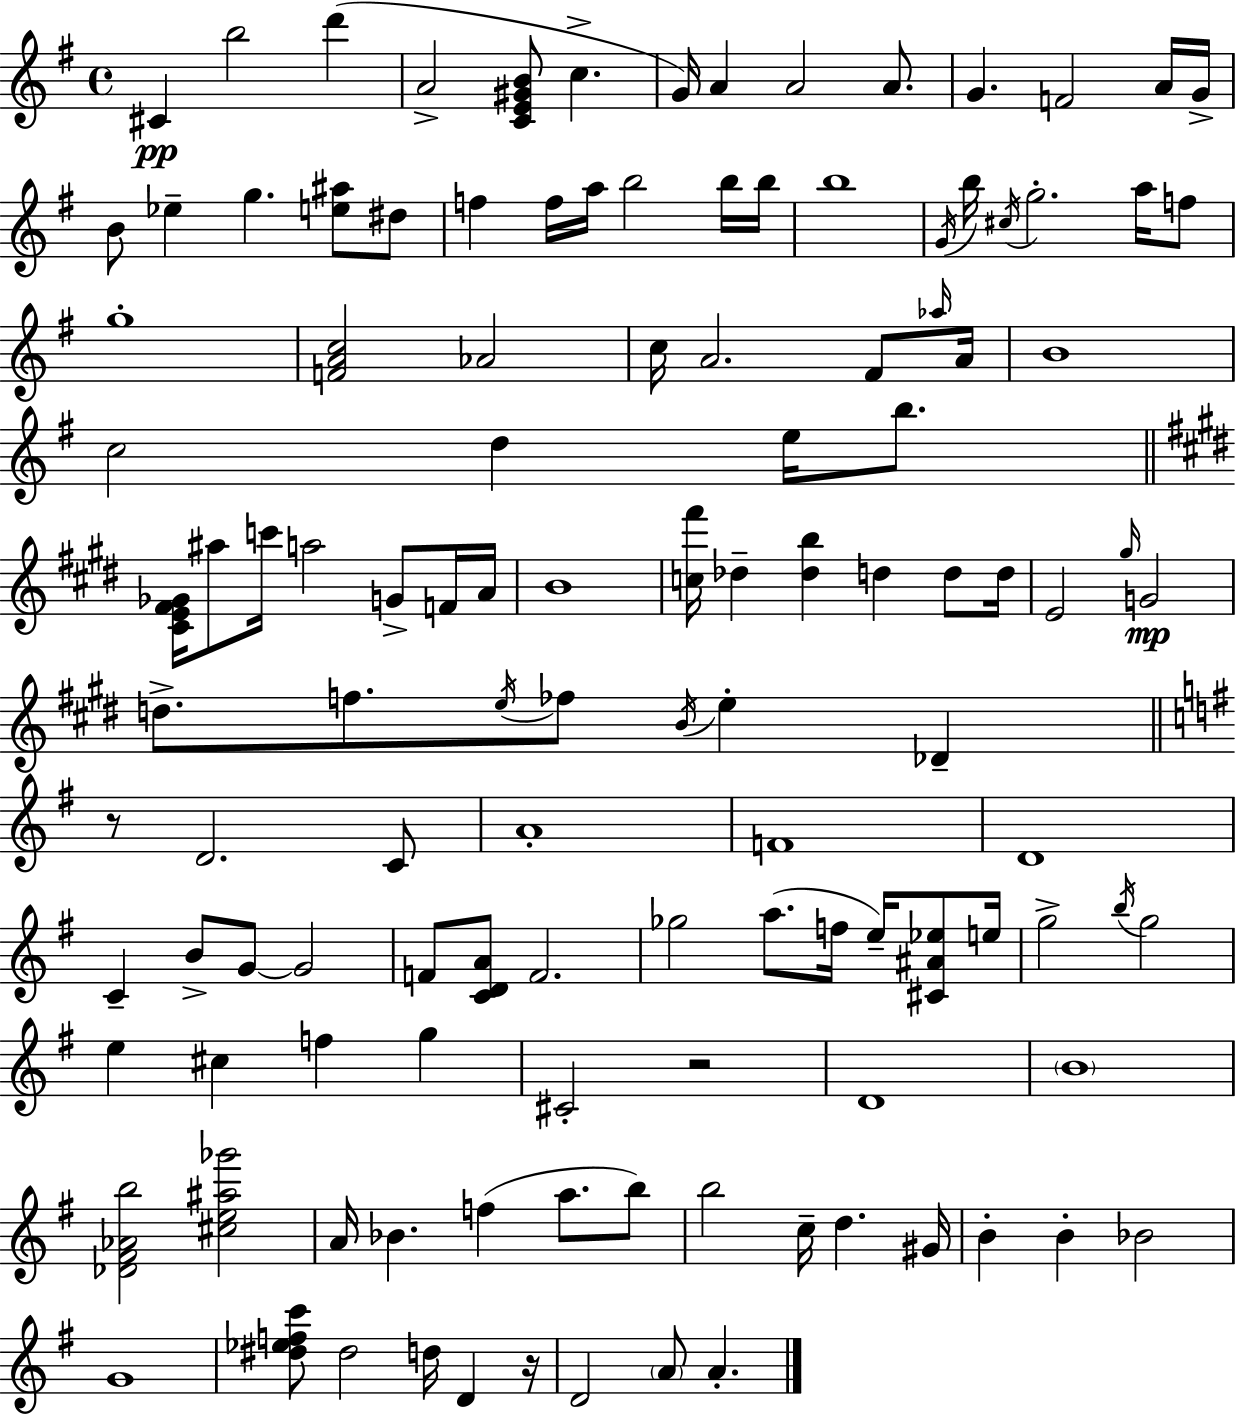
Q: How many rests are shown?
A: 3